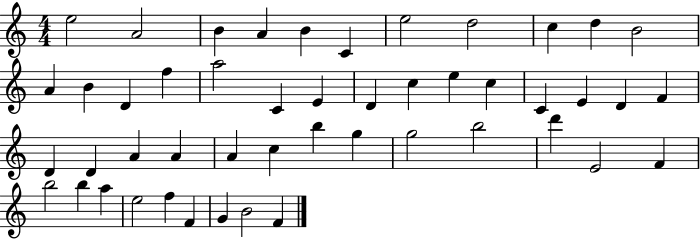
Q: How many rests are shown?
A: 0